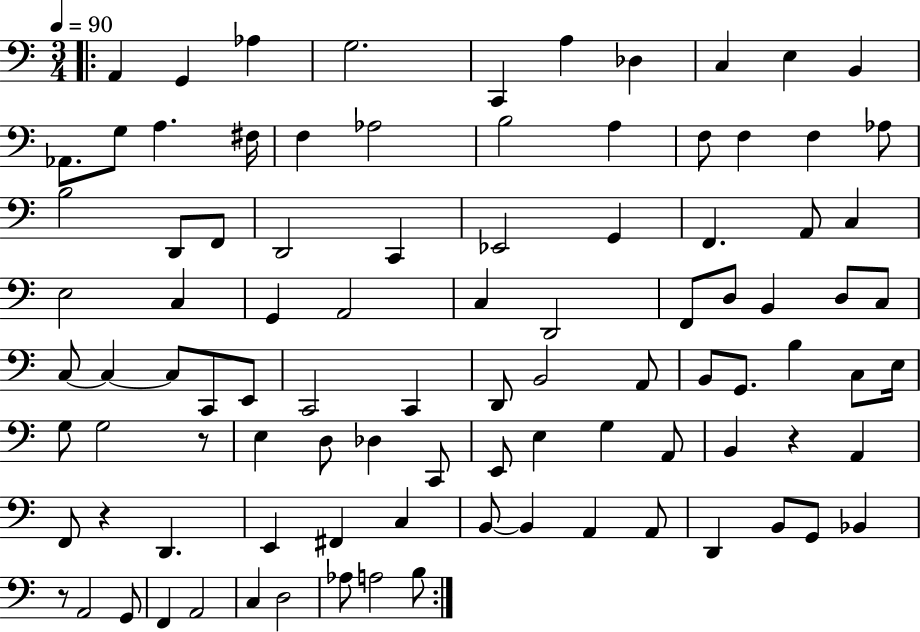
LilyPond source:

{
  \clef bass
  \numericTimeSignature
  \time 3/4
  \key c \major
  \tempo 4 = 90
  \repeat volta 2 { \bar ".|:" a,4 g,4 aes4 | g2. | c,4 a4 des4 | c4 e4 b,4 | \break aes,8. g8 a4. fis16 | f4 aes2 | b2 a4 | f8 f4 f4 aes8 | \break b2 d,8 f,8 | d,2 c,4 | ees,2 g,4 | f,4. a,8 c4 | \break e2 c4 | g,4 a,2 | c4 d,2 | f,8 d8 b,4 d8 c8 | \break c8~ c4~ c8 c,8 e,8 | c,2 c,4 | d,8 b,2 a,8 | b,8 g,8. b4 c8 e16 | \break g8 g2 r8 | e4 d8 des4 c,8 | e,8 e4 g4 a,8 | b,4 r4 a,4 | \break f,8 r4 d,4. | e,4 fis,4 c4 | b,8~ b,4 a,4 a,8 | d,4 b,8 g,8 bes,4 | \break r8 a,2 g,8 | f,4 a,2 | c4 d2 | aes8 a2 b8 | \break }
}